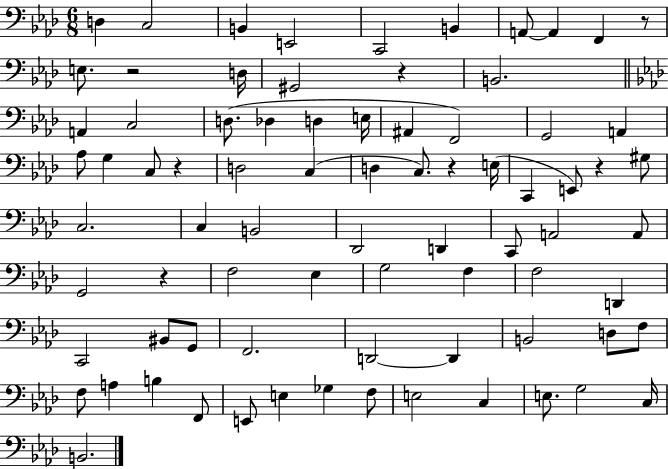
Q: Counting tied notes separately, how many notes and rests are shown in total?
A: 79